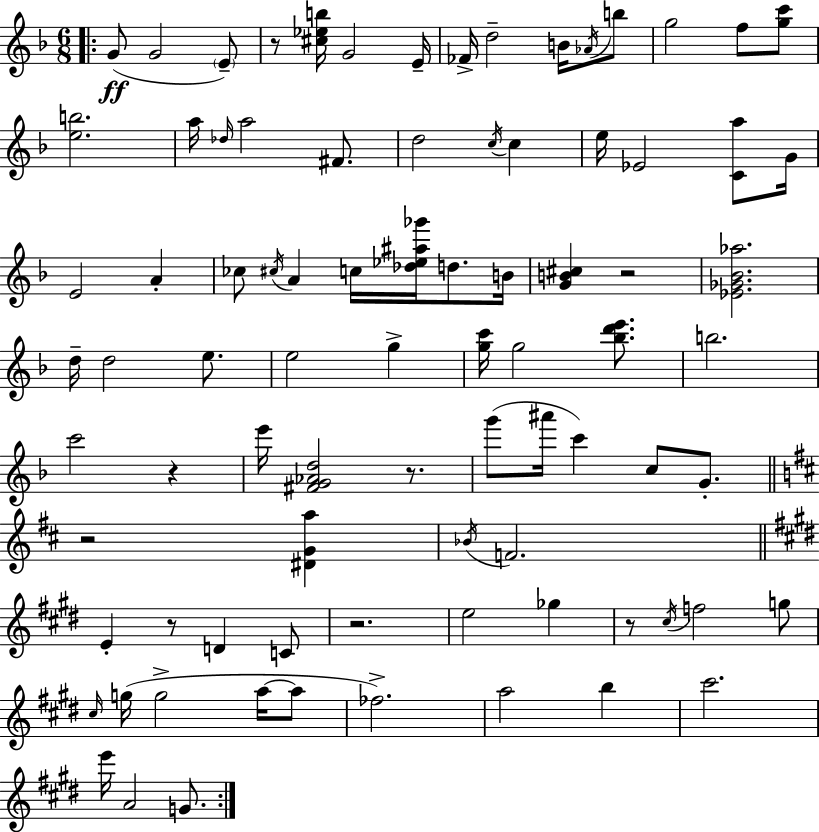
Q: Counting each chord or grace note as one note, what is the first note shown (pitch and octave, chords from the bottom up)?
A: G4